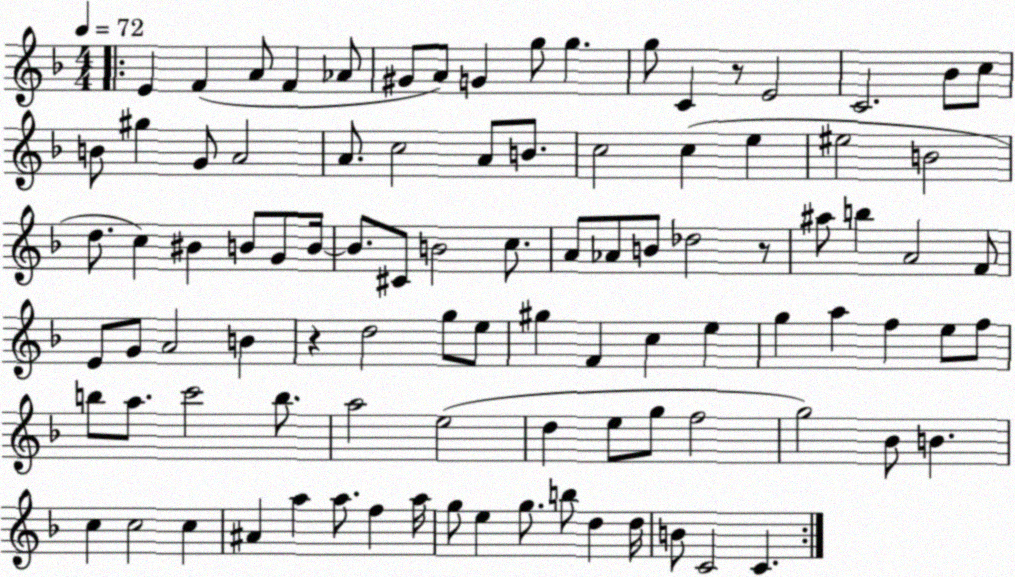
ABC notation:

X:1
T:
M:4/4
L:1/8
Q:1/4=72
K:F
|: E2 (F2 A F2 _A | ^G A) =G2 =g =g3 | g C2 z E4 | C6 B c |
=B ^g2 =G A4 | A3/2 c4 A =B3/2 | c4 (c2 e2 | ^e4 =B4 |
d3/2 c2) ^B2 =B G =B/2- | =B3/2 ^C =B4 =c3/2 | A _A =B _d4 z | ^a =b2 =A4 F |
E G A4 =B2 | z2 d4 g e | ^g2 F2 c2 e2 | g2 a2 f2 e f |
=b a3/2 c'4 =b3/2 | a4 (e4 | d2 e g f4 | g4) B =B3 |
c2 c4 c2 | ^A2 =a2 =a3/2 f2 =a/2 | g e2 g3/2 =b d2 d/2 | =B C4 C3 :|